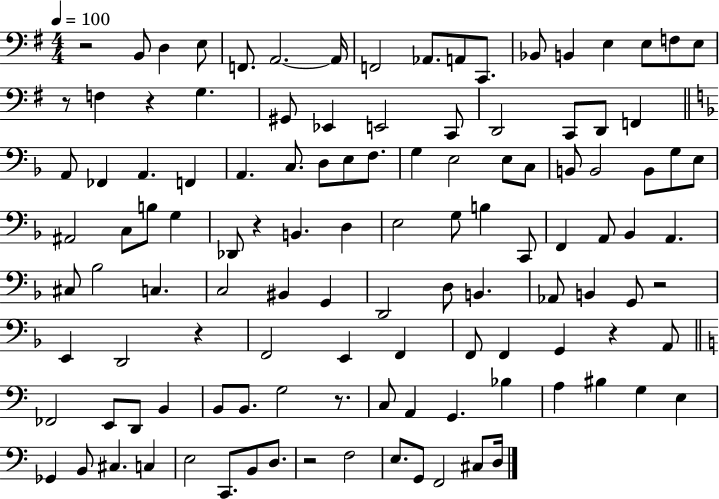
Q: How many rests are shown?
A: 9